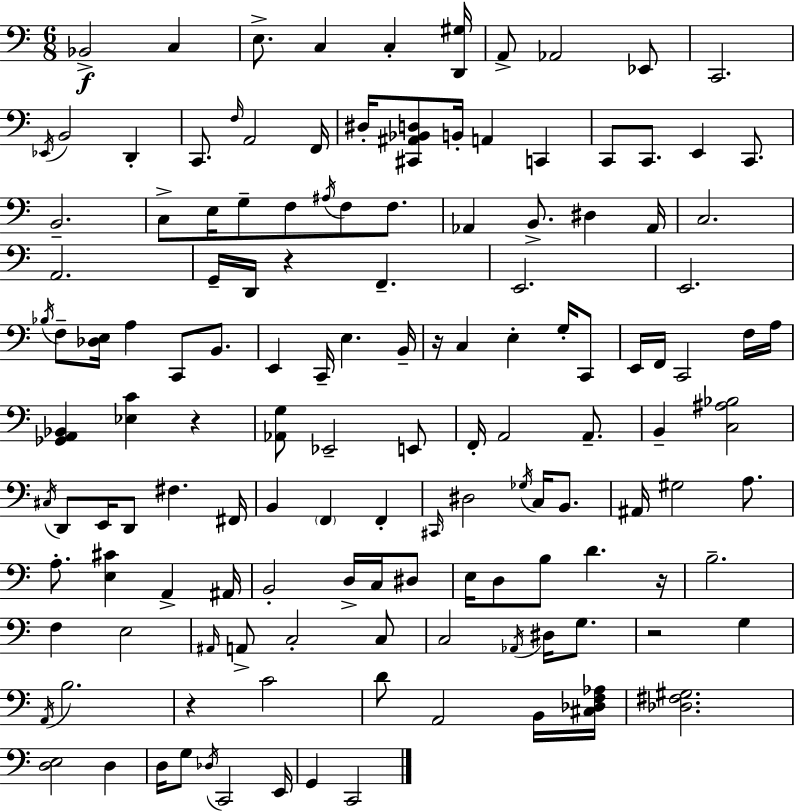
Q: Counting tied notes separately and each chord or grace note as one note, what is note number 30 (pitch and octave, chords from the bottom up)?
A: G3